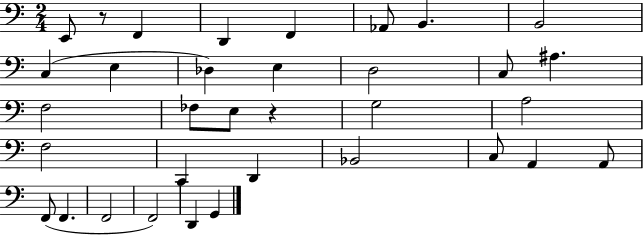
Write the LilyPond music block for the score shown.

{
  \clef bass
  \numericTimeSignature
  \time 2/4
  \key c \major
  e,8 r8 f,4 | d,4 f,4 | aes,8 b,4. | b,2 | \break c4( e4 | des4) e4 | d2 | c8 ais4. | \break f2 | fes8 e8 r4 | g2 | a2 | \break f2 | c,4 d,4 | bes,2 | c8 a,4 a,8 | \break f,8( f,4. | f,2 | f,2) | d,4 g,4 | \break \bar "|."
}